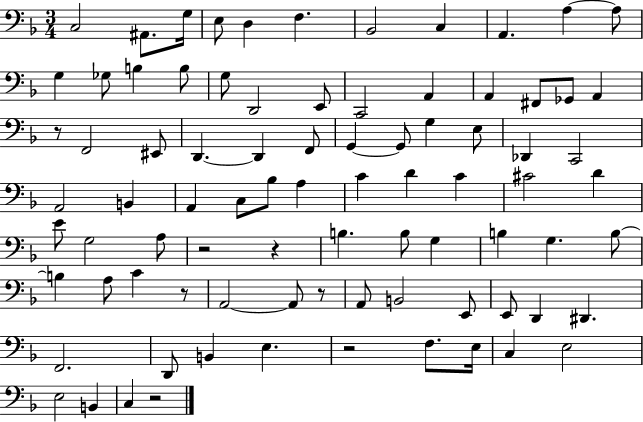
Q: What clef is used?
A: bass